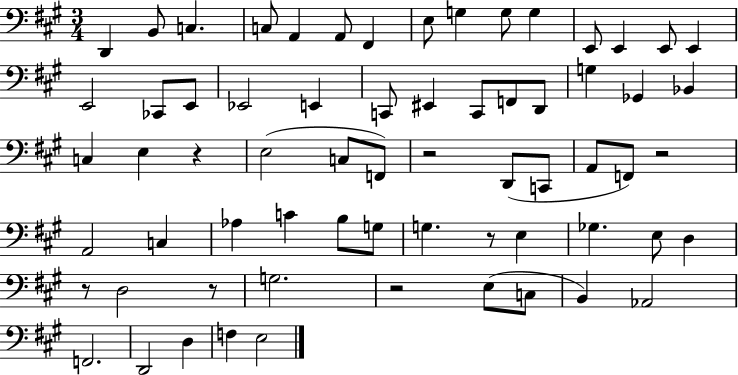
D2/q B2/e C3/q. C3/e A2/q A2/e F#2/q E3/e G3/q G3/e G3/q E2/e E2/q E2/e E2/q E2/h Cb2/e E2/e Eb2/h E2/q C2/e E#2/q C2/e F2/e D2/e G3/q Gb2/q Bb2/q C3/q E3/q R/q E3/h C3/e F2/e R/h D2/e C2/e A2/e F2/e R/h A2/h C3/q Ab3/q C4/q B3/e G3/e G3/q. R/e E3/q Gb3/q. E3/e D3/q R/e D3/h R/e G3/h. R/h E3/e C3/e B2/q Ab2/h F2/h. D2/h D3/q F3/q E3/h